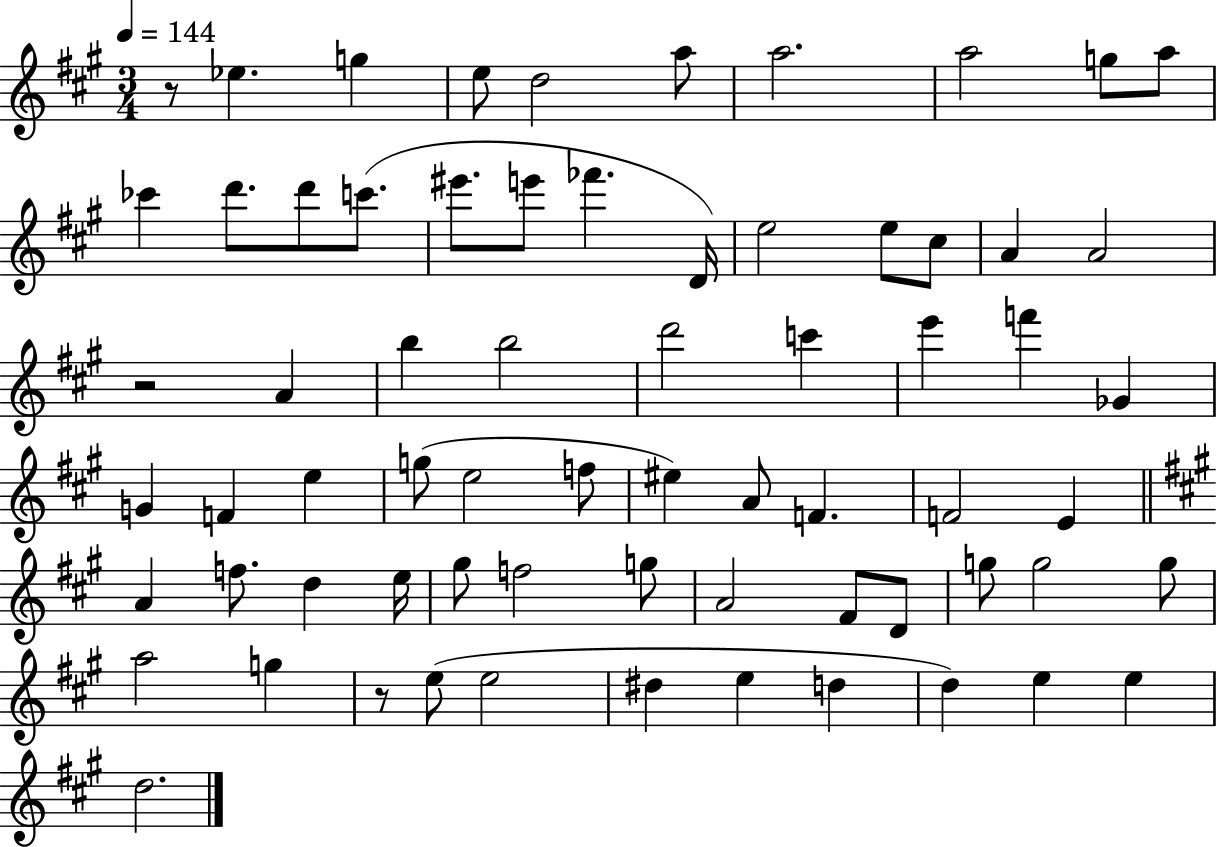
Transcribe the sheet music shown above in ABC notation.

X:1
T:
M:3/4
L:1/8
Q:1/4=144
K:A
z _e3 =g2 | e d4 a | a6 | a4 =g a |
_c'2 d'3/2 d' (=c'3/2 | ^e'3/2 =e' _f'3 D/2) | e4 e c | A2 A4 |
z4 A2 | b2 b4 | d'4 =c'2 | e'2 =f'2 _G2 |
=G2 =F2 e2 | (=g e4 =f | ^e2) A =F3 | =F4 E2 ||
K:A
A2 =f3/2 d2 e/2 | g =f4 =g | A4 F D | =g =g4 =g |
a4 =g2 | z (e e4 | ^d2 e2 =d2 | d2) e2 e2 |
d6 |]